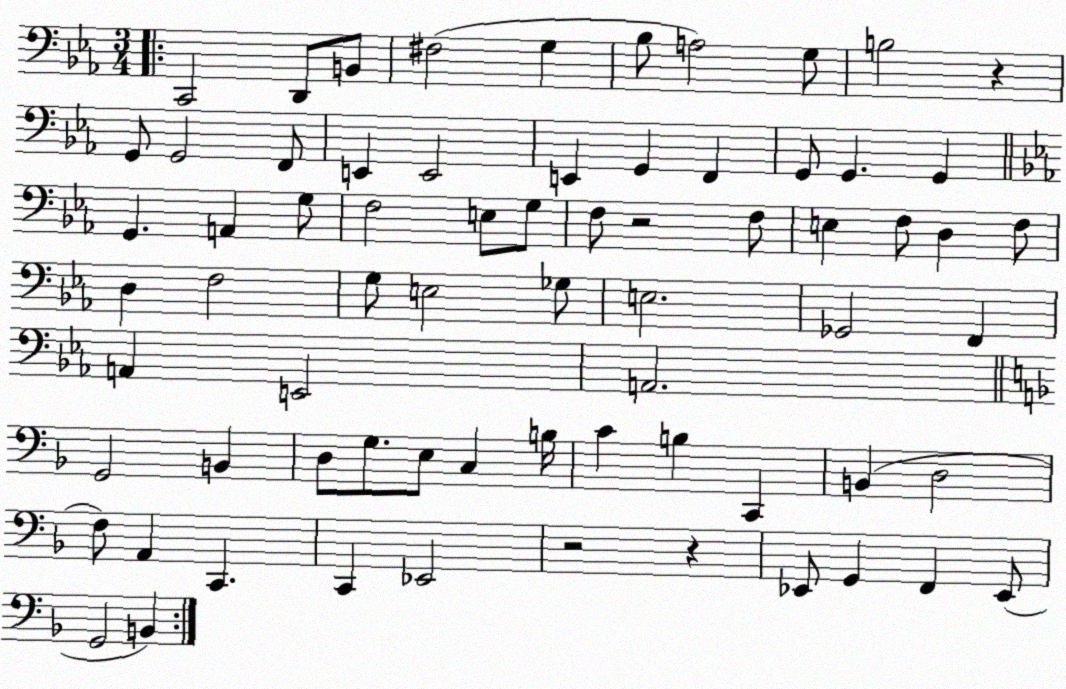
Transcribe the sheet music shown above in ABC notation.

X:1
T:
M:3/4
L:1/8
K:Eb clef=bass
|: C,,4 D,, =B,, | (^F,4 G,2 | B, =A,4) G, | =B,4 z2 |
G,, G,,4 F,, | =E,,2 =E,,4 | =E,,2 G,,2 F,,2 | G,, G,,3 G,,2 ||
K:Eb clef=bass
G,,3 =A,,2 G, | F,4 =E, G, | F, z4 F, | =E,2 F, D,2 F, |
D,2 F,4 | G, =E,4 _G, | =E,6 | _G,,4 F,,2 |
=A,,2 =E,,4 | =A,,6 ||
K:Dm clef=bass
G,,4 =B,,2 | D, G,3/2 E, C,2 =B,/2 | C2 =B,2 C,,2 | (=B,,2 D,4 |
F,) A,,2 C,,3 | C,,2 _E,,4 | z4 z2 | _E,, G,,2 F,,2 (_E,, |
G,,4 =B,,2) :|